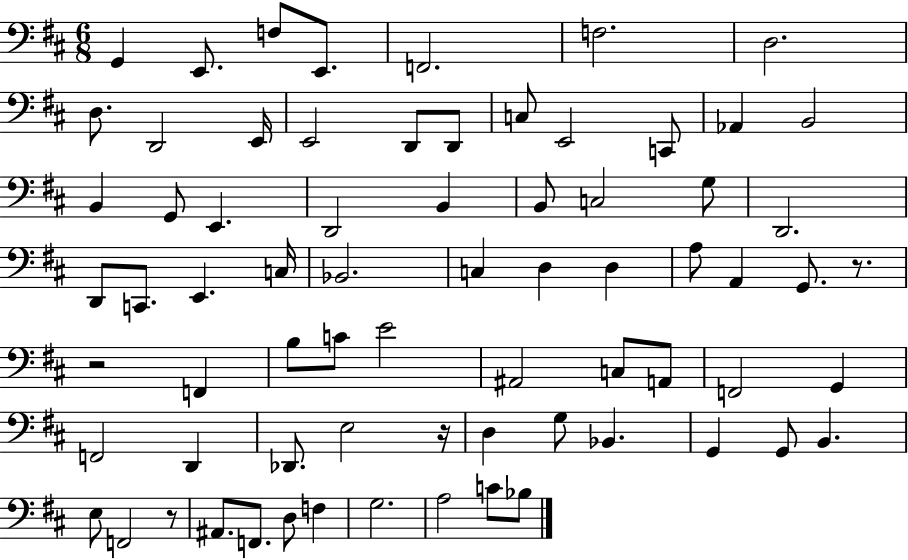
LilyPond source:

{
  \clef bass
  \numericTimeSignature
  \time 6/8
  \key d \major
  g,4 e,8. f8 e,8. | f,2. | f2. | d2. | \break d8. d,2 e,16 | e,2 d,8 d,8 | c8 e,2 c,8 | aes,4 b,2 | \break b,4 g,8 e,4. | d,2 b,4 | b,8 c2 g8 | d,2. | \break d,8 c,8. e,4. c16 | bes,2. | c4 d4 d4 | a8 a,4 g,8. r8. | \break r2 f,4 | b8 c'8 e'2 | ais,2 c8 a,8 | f,2 g,4 | \break f,2 d,4 | des,8. e2 r16 | d4 g8 bes,4. | g,4 g,8 b,4. | \break e8 f,2 r8 | ais,8. f,8. d8 f4 | g2. | a2 c'8 bes8 | \break \bar "|."
}